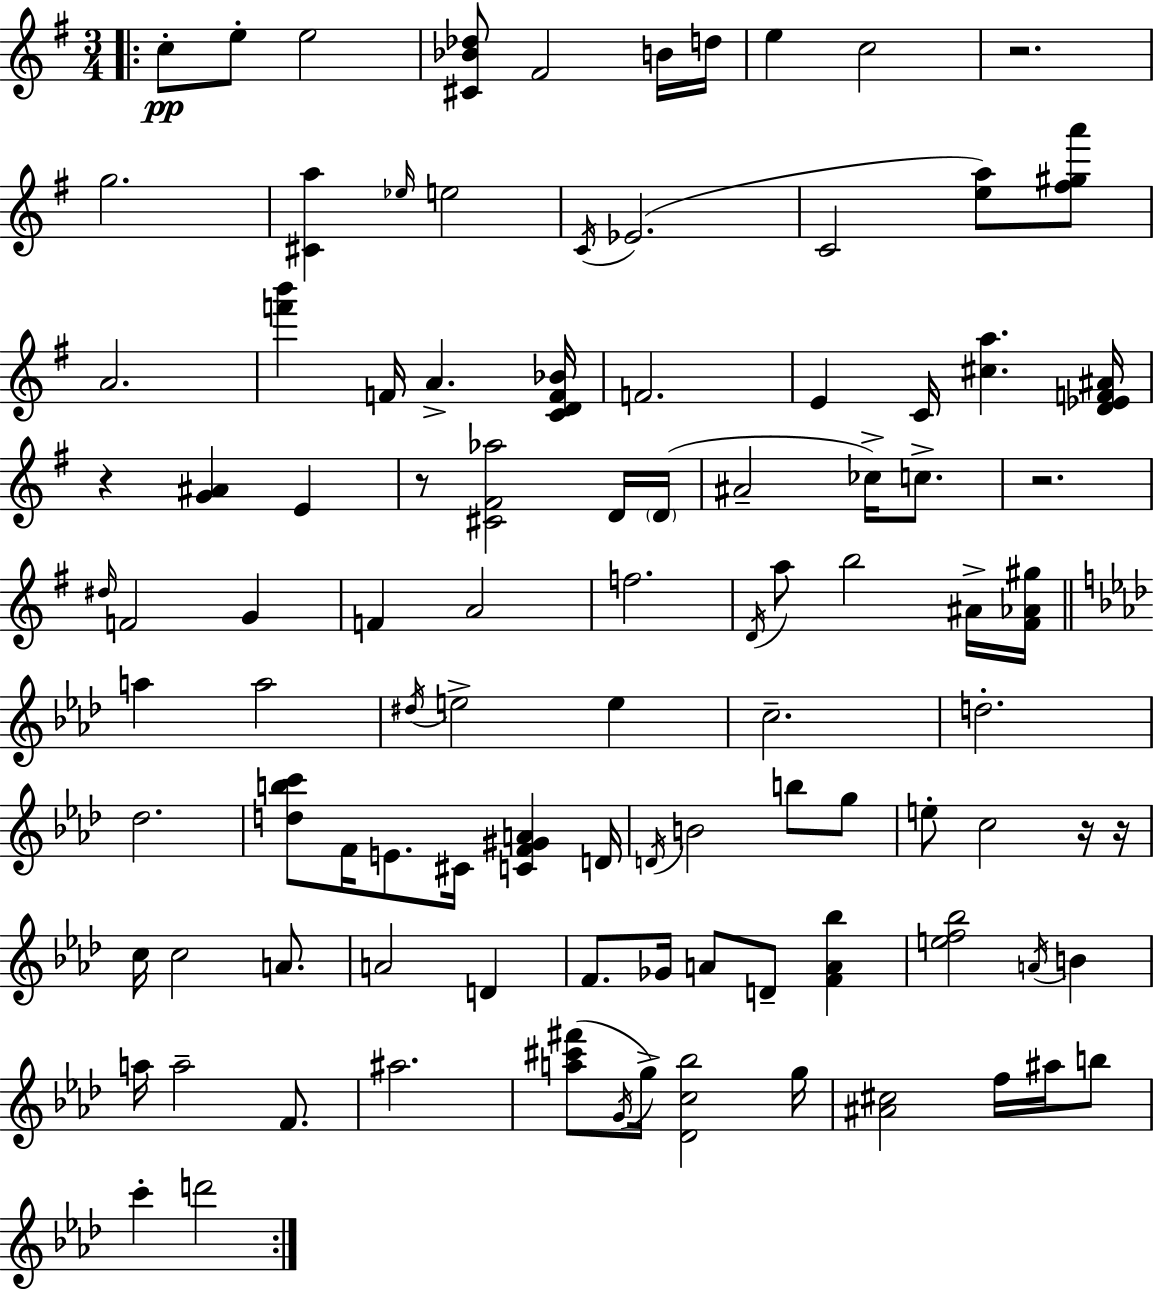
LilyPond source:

{
  \clef treble
  \numericTimeSignature
  \time 3/4
  \key g \major
  \repeat volta 2 { \bar ".|:" c''8-.\pp e''8-. e''2 | <cis' bes' des''>8 fis'2 b'16 d''16 | e''4 c''2 | r2. | \break g''2. | <cis' a''>4 \grace { ees''16 } e''2 | \acciaccatura { c'16 } ees'2.( | c'2 <e'' a''>8) <fis'' gis'' a'''>8 | \break a'2. | <f''' b'''>4 f'16 a'4.-> <c' d' f' bes'>16 | f'2. | e'4 c'16 <cis'' a''>4. <d' ees' f' ais'>16 | \break r4 <g' ais'>4 e'4 | r8 <cis' fis' aes''>2 d'16 \parenthesize d'16( | ais'2-- ces''16->) c''8.-> | r2. | \break \grace { dis''16 } f'2 g'4 | f'4 a'2 | f''2. | \acciaccatura { d'16 } a''8 b''2 ais'16-> <fis' aes' gis''>16 | \break \bar "||" \break \key aes \major a''4 a''2 | \acciaccatura { dis''16 } e''2-> e''4 | c''2.-- | d''2.-. | \break des''2. | <d'' b'' c'''>8 f'16 e'8. cis'16 <c' f' gis' a'>4 d'16 | \acciaccatura { d'16 } b'2 b''8 g''8 | e''8-. c''2 r16 r16 | \break c''16 c''2 a'8. | a'2 d'4 | f'8. ges'16 a'8 d'8-- <f' a' bes''>4 | <e'' f'' bes''>2 \acciaccatura { a'16 } b'4 | \break a''16 a''2-- f'8. | ais''2. | <a'' cis''' fis'''>8( \acciaccatura { g'16 } g''16->) <des' c'' bes''>2 g''16 | <ais' cis''>2 f''16 ais''16 b''8 | \break c'''4-. d'''2 | }
}